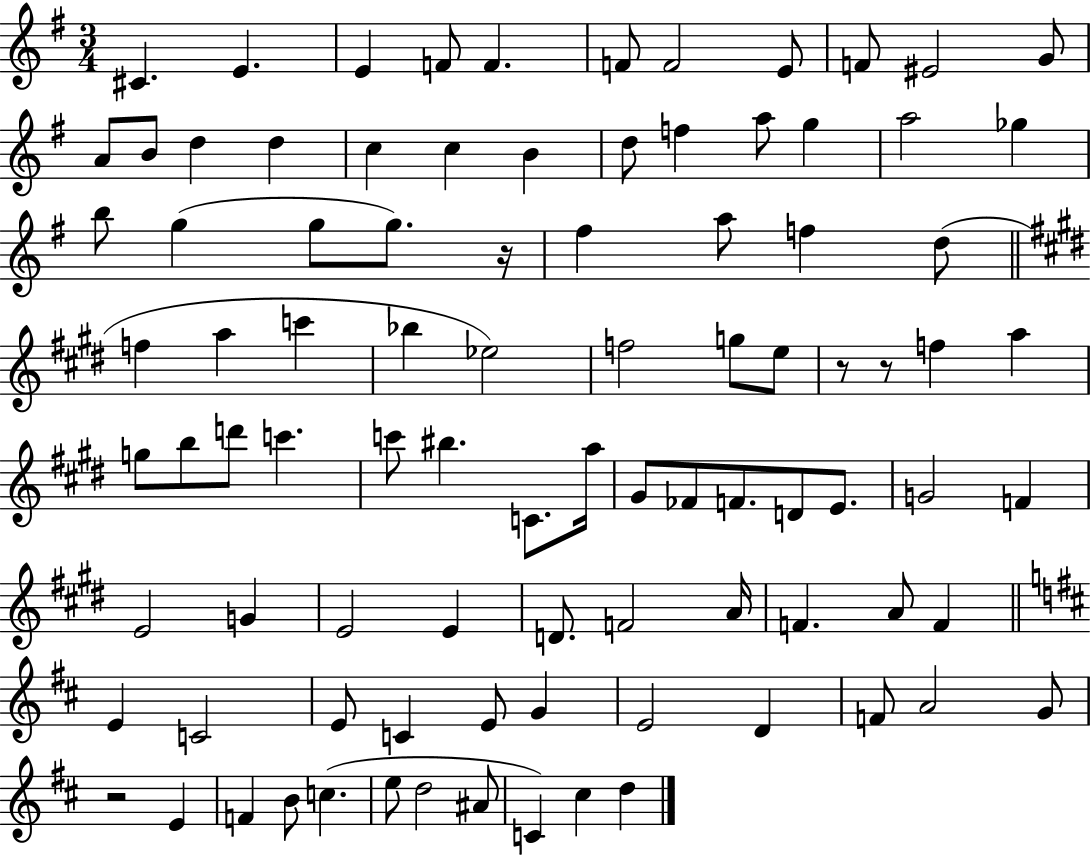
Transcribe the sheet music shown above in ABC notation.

X:1
T:
M:3/4
L:1/8
K:G
^C3 E3 | E2 =F =F3 | =F =F4 E | =F ^E4 G |
A B d2 d2 | c2 c2 B2 | d =f2 a g2 | a4 _g2 |
b (g2 g g3/2) z/2 | f2 a =f2 (d ||
K:E
=f2 a2 =c'2 | _b2 _e4) | =f4 =g e | z z =f2 a2 |
=g b =d' =c'3 | =c' ^b3 =C3/2 a/2 | G _F =F3/2 =D E3/2 | =G4 =F2 |
E4 =G2 | E4 E2 | =D3/2 =F4 A/2 | =F3 A =F2 ||
K:D
E2 =C4 | E =C2 E G2 | E4 D2 | =F A4 G |
z4 E2 | =F2 B (=c3 | e d4 ^A | =C2) ^c2 d2 |]